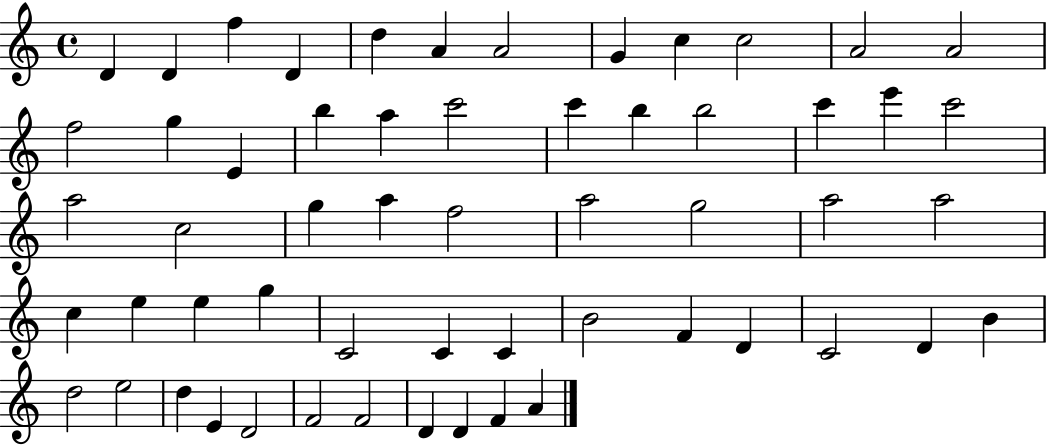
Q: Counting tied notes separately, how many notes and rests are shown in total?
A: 57